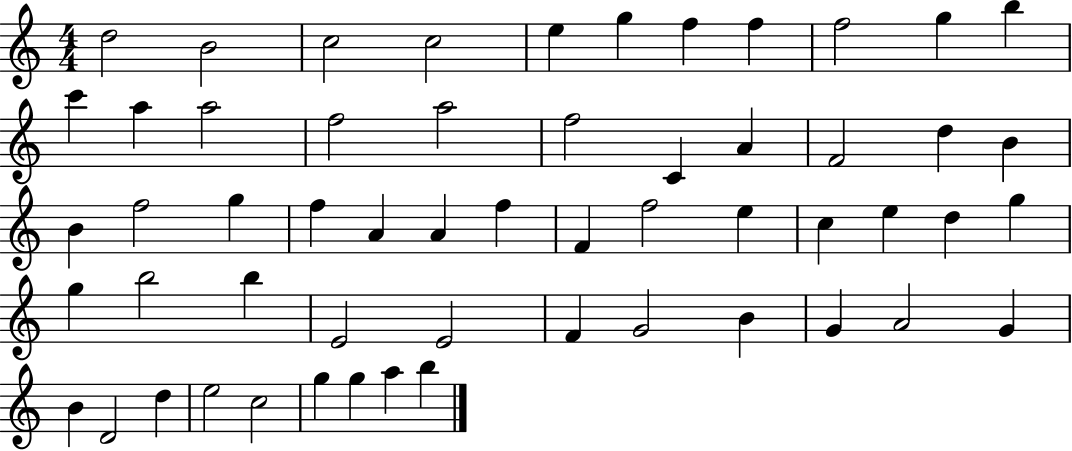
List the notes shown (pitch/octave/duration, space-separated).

D5/h B4/h C5/h C5/h E5/q G5/q F5/q F5/q F5/h G5/q B5/q C6/q A5/q A5/h F5/h A5/h F5/h C4/q A4/q F4/h D5/q B4/q B4/q F5/h G5/q F5/q A4/q A4/q F5/q F4/q F5/h E5/q C5/q E5/q D5/q G5/q G5/q B5/h B5/q E4/h E4/h F4/q G4/h B4/q G4/q A4/h G4/q B4/q D4/h D5/q E5/h C5/h G5/q G5/q A5/q B5/q